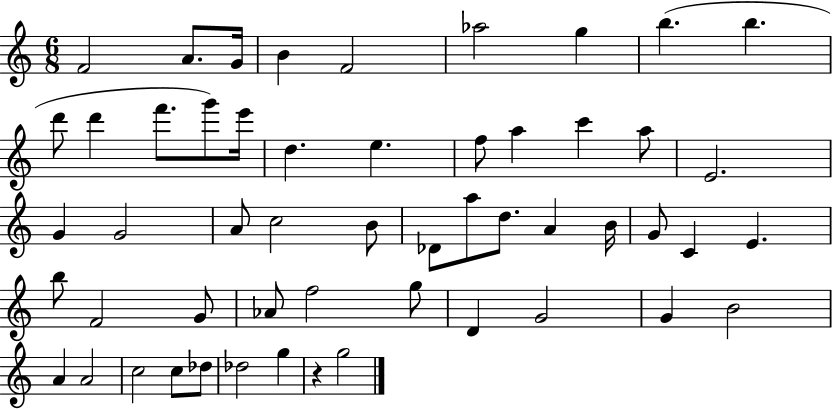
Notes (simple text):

F4/h A4/e. G4/s B4/q F4/h Ab5/h G5/q B5/q. B5/q. D6/e D6/q F6/e. G6/e E6/s D5/q. E5/q. F5/e A5/q C6/q A5/e E4/h. G4/q G4/h A4/e C5/h B4/e Db4/e A5/e D5/e. A4/q B4/s G4/e C4/q E4/q. B5/e F4/h G4/e Ab4/e F5/h G5/e D4/q G4/h G4/q B4/h A4/q A4/h C5/h C5/e Db5/e Db5/h G5/q R/q G5/h